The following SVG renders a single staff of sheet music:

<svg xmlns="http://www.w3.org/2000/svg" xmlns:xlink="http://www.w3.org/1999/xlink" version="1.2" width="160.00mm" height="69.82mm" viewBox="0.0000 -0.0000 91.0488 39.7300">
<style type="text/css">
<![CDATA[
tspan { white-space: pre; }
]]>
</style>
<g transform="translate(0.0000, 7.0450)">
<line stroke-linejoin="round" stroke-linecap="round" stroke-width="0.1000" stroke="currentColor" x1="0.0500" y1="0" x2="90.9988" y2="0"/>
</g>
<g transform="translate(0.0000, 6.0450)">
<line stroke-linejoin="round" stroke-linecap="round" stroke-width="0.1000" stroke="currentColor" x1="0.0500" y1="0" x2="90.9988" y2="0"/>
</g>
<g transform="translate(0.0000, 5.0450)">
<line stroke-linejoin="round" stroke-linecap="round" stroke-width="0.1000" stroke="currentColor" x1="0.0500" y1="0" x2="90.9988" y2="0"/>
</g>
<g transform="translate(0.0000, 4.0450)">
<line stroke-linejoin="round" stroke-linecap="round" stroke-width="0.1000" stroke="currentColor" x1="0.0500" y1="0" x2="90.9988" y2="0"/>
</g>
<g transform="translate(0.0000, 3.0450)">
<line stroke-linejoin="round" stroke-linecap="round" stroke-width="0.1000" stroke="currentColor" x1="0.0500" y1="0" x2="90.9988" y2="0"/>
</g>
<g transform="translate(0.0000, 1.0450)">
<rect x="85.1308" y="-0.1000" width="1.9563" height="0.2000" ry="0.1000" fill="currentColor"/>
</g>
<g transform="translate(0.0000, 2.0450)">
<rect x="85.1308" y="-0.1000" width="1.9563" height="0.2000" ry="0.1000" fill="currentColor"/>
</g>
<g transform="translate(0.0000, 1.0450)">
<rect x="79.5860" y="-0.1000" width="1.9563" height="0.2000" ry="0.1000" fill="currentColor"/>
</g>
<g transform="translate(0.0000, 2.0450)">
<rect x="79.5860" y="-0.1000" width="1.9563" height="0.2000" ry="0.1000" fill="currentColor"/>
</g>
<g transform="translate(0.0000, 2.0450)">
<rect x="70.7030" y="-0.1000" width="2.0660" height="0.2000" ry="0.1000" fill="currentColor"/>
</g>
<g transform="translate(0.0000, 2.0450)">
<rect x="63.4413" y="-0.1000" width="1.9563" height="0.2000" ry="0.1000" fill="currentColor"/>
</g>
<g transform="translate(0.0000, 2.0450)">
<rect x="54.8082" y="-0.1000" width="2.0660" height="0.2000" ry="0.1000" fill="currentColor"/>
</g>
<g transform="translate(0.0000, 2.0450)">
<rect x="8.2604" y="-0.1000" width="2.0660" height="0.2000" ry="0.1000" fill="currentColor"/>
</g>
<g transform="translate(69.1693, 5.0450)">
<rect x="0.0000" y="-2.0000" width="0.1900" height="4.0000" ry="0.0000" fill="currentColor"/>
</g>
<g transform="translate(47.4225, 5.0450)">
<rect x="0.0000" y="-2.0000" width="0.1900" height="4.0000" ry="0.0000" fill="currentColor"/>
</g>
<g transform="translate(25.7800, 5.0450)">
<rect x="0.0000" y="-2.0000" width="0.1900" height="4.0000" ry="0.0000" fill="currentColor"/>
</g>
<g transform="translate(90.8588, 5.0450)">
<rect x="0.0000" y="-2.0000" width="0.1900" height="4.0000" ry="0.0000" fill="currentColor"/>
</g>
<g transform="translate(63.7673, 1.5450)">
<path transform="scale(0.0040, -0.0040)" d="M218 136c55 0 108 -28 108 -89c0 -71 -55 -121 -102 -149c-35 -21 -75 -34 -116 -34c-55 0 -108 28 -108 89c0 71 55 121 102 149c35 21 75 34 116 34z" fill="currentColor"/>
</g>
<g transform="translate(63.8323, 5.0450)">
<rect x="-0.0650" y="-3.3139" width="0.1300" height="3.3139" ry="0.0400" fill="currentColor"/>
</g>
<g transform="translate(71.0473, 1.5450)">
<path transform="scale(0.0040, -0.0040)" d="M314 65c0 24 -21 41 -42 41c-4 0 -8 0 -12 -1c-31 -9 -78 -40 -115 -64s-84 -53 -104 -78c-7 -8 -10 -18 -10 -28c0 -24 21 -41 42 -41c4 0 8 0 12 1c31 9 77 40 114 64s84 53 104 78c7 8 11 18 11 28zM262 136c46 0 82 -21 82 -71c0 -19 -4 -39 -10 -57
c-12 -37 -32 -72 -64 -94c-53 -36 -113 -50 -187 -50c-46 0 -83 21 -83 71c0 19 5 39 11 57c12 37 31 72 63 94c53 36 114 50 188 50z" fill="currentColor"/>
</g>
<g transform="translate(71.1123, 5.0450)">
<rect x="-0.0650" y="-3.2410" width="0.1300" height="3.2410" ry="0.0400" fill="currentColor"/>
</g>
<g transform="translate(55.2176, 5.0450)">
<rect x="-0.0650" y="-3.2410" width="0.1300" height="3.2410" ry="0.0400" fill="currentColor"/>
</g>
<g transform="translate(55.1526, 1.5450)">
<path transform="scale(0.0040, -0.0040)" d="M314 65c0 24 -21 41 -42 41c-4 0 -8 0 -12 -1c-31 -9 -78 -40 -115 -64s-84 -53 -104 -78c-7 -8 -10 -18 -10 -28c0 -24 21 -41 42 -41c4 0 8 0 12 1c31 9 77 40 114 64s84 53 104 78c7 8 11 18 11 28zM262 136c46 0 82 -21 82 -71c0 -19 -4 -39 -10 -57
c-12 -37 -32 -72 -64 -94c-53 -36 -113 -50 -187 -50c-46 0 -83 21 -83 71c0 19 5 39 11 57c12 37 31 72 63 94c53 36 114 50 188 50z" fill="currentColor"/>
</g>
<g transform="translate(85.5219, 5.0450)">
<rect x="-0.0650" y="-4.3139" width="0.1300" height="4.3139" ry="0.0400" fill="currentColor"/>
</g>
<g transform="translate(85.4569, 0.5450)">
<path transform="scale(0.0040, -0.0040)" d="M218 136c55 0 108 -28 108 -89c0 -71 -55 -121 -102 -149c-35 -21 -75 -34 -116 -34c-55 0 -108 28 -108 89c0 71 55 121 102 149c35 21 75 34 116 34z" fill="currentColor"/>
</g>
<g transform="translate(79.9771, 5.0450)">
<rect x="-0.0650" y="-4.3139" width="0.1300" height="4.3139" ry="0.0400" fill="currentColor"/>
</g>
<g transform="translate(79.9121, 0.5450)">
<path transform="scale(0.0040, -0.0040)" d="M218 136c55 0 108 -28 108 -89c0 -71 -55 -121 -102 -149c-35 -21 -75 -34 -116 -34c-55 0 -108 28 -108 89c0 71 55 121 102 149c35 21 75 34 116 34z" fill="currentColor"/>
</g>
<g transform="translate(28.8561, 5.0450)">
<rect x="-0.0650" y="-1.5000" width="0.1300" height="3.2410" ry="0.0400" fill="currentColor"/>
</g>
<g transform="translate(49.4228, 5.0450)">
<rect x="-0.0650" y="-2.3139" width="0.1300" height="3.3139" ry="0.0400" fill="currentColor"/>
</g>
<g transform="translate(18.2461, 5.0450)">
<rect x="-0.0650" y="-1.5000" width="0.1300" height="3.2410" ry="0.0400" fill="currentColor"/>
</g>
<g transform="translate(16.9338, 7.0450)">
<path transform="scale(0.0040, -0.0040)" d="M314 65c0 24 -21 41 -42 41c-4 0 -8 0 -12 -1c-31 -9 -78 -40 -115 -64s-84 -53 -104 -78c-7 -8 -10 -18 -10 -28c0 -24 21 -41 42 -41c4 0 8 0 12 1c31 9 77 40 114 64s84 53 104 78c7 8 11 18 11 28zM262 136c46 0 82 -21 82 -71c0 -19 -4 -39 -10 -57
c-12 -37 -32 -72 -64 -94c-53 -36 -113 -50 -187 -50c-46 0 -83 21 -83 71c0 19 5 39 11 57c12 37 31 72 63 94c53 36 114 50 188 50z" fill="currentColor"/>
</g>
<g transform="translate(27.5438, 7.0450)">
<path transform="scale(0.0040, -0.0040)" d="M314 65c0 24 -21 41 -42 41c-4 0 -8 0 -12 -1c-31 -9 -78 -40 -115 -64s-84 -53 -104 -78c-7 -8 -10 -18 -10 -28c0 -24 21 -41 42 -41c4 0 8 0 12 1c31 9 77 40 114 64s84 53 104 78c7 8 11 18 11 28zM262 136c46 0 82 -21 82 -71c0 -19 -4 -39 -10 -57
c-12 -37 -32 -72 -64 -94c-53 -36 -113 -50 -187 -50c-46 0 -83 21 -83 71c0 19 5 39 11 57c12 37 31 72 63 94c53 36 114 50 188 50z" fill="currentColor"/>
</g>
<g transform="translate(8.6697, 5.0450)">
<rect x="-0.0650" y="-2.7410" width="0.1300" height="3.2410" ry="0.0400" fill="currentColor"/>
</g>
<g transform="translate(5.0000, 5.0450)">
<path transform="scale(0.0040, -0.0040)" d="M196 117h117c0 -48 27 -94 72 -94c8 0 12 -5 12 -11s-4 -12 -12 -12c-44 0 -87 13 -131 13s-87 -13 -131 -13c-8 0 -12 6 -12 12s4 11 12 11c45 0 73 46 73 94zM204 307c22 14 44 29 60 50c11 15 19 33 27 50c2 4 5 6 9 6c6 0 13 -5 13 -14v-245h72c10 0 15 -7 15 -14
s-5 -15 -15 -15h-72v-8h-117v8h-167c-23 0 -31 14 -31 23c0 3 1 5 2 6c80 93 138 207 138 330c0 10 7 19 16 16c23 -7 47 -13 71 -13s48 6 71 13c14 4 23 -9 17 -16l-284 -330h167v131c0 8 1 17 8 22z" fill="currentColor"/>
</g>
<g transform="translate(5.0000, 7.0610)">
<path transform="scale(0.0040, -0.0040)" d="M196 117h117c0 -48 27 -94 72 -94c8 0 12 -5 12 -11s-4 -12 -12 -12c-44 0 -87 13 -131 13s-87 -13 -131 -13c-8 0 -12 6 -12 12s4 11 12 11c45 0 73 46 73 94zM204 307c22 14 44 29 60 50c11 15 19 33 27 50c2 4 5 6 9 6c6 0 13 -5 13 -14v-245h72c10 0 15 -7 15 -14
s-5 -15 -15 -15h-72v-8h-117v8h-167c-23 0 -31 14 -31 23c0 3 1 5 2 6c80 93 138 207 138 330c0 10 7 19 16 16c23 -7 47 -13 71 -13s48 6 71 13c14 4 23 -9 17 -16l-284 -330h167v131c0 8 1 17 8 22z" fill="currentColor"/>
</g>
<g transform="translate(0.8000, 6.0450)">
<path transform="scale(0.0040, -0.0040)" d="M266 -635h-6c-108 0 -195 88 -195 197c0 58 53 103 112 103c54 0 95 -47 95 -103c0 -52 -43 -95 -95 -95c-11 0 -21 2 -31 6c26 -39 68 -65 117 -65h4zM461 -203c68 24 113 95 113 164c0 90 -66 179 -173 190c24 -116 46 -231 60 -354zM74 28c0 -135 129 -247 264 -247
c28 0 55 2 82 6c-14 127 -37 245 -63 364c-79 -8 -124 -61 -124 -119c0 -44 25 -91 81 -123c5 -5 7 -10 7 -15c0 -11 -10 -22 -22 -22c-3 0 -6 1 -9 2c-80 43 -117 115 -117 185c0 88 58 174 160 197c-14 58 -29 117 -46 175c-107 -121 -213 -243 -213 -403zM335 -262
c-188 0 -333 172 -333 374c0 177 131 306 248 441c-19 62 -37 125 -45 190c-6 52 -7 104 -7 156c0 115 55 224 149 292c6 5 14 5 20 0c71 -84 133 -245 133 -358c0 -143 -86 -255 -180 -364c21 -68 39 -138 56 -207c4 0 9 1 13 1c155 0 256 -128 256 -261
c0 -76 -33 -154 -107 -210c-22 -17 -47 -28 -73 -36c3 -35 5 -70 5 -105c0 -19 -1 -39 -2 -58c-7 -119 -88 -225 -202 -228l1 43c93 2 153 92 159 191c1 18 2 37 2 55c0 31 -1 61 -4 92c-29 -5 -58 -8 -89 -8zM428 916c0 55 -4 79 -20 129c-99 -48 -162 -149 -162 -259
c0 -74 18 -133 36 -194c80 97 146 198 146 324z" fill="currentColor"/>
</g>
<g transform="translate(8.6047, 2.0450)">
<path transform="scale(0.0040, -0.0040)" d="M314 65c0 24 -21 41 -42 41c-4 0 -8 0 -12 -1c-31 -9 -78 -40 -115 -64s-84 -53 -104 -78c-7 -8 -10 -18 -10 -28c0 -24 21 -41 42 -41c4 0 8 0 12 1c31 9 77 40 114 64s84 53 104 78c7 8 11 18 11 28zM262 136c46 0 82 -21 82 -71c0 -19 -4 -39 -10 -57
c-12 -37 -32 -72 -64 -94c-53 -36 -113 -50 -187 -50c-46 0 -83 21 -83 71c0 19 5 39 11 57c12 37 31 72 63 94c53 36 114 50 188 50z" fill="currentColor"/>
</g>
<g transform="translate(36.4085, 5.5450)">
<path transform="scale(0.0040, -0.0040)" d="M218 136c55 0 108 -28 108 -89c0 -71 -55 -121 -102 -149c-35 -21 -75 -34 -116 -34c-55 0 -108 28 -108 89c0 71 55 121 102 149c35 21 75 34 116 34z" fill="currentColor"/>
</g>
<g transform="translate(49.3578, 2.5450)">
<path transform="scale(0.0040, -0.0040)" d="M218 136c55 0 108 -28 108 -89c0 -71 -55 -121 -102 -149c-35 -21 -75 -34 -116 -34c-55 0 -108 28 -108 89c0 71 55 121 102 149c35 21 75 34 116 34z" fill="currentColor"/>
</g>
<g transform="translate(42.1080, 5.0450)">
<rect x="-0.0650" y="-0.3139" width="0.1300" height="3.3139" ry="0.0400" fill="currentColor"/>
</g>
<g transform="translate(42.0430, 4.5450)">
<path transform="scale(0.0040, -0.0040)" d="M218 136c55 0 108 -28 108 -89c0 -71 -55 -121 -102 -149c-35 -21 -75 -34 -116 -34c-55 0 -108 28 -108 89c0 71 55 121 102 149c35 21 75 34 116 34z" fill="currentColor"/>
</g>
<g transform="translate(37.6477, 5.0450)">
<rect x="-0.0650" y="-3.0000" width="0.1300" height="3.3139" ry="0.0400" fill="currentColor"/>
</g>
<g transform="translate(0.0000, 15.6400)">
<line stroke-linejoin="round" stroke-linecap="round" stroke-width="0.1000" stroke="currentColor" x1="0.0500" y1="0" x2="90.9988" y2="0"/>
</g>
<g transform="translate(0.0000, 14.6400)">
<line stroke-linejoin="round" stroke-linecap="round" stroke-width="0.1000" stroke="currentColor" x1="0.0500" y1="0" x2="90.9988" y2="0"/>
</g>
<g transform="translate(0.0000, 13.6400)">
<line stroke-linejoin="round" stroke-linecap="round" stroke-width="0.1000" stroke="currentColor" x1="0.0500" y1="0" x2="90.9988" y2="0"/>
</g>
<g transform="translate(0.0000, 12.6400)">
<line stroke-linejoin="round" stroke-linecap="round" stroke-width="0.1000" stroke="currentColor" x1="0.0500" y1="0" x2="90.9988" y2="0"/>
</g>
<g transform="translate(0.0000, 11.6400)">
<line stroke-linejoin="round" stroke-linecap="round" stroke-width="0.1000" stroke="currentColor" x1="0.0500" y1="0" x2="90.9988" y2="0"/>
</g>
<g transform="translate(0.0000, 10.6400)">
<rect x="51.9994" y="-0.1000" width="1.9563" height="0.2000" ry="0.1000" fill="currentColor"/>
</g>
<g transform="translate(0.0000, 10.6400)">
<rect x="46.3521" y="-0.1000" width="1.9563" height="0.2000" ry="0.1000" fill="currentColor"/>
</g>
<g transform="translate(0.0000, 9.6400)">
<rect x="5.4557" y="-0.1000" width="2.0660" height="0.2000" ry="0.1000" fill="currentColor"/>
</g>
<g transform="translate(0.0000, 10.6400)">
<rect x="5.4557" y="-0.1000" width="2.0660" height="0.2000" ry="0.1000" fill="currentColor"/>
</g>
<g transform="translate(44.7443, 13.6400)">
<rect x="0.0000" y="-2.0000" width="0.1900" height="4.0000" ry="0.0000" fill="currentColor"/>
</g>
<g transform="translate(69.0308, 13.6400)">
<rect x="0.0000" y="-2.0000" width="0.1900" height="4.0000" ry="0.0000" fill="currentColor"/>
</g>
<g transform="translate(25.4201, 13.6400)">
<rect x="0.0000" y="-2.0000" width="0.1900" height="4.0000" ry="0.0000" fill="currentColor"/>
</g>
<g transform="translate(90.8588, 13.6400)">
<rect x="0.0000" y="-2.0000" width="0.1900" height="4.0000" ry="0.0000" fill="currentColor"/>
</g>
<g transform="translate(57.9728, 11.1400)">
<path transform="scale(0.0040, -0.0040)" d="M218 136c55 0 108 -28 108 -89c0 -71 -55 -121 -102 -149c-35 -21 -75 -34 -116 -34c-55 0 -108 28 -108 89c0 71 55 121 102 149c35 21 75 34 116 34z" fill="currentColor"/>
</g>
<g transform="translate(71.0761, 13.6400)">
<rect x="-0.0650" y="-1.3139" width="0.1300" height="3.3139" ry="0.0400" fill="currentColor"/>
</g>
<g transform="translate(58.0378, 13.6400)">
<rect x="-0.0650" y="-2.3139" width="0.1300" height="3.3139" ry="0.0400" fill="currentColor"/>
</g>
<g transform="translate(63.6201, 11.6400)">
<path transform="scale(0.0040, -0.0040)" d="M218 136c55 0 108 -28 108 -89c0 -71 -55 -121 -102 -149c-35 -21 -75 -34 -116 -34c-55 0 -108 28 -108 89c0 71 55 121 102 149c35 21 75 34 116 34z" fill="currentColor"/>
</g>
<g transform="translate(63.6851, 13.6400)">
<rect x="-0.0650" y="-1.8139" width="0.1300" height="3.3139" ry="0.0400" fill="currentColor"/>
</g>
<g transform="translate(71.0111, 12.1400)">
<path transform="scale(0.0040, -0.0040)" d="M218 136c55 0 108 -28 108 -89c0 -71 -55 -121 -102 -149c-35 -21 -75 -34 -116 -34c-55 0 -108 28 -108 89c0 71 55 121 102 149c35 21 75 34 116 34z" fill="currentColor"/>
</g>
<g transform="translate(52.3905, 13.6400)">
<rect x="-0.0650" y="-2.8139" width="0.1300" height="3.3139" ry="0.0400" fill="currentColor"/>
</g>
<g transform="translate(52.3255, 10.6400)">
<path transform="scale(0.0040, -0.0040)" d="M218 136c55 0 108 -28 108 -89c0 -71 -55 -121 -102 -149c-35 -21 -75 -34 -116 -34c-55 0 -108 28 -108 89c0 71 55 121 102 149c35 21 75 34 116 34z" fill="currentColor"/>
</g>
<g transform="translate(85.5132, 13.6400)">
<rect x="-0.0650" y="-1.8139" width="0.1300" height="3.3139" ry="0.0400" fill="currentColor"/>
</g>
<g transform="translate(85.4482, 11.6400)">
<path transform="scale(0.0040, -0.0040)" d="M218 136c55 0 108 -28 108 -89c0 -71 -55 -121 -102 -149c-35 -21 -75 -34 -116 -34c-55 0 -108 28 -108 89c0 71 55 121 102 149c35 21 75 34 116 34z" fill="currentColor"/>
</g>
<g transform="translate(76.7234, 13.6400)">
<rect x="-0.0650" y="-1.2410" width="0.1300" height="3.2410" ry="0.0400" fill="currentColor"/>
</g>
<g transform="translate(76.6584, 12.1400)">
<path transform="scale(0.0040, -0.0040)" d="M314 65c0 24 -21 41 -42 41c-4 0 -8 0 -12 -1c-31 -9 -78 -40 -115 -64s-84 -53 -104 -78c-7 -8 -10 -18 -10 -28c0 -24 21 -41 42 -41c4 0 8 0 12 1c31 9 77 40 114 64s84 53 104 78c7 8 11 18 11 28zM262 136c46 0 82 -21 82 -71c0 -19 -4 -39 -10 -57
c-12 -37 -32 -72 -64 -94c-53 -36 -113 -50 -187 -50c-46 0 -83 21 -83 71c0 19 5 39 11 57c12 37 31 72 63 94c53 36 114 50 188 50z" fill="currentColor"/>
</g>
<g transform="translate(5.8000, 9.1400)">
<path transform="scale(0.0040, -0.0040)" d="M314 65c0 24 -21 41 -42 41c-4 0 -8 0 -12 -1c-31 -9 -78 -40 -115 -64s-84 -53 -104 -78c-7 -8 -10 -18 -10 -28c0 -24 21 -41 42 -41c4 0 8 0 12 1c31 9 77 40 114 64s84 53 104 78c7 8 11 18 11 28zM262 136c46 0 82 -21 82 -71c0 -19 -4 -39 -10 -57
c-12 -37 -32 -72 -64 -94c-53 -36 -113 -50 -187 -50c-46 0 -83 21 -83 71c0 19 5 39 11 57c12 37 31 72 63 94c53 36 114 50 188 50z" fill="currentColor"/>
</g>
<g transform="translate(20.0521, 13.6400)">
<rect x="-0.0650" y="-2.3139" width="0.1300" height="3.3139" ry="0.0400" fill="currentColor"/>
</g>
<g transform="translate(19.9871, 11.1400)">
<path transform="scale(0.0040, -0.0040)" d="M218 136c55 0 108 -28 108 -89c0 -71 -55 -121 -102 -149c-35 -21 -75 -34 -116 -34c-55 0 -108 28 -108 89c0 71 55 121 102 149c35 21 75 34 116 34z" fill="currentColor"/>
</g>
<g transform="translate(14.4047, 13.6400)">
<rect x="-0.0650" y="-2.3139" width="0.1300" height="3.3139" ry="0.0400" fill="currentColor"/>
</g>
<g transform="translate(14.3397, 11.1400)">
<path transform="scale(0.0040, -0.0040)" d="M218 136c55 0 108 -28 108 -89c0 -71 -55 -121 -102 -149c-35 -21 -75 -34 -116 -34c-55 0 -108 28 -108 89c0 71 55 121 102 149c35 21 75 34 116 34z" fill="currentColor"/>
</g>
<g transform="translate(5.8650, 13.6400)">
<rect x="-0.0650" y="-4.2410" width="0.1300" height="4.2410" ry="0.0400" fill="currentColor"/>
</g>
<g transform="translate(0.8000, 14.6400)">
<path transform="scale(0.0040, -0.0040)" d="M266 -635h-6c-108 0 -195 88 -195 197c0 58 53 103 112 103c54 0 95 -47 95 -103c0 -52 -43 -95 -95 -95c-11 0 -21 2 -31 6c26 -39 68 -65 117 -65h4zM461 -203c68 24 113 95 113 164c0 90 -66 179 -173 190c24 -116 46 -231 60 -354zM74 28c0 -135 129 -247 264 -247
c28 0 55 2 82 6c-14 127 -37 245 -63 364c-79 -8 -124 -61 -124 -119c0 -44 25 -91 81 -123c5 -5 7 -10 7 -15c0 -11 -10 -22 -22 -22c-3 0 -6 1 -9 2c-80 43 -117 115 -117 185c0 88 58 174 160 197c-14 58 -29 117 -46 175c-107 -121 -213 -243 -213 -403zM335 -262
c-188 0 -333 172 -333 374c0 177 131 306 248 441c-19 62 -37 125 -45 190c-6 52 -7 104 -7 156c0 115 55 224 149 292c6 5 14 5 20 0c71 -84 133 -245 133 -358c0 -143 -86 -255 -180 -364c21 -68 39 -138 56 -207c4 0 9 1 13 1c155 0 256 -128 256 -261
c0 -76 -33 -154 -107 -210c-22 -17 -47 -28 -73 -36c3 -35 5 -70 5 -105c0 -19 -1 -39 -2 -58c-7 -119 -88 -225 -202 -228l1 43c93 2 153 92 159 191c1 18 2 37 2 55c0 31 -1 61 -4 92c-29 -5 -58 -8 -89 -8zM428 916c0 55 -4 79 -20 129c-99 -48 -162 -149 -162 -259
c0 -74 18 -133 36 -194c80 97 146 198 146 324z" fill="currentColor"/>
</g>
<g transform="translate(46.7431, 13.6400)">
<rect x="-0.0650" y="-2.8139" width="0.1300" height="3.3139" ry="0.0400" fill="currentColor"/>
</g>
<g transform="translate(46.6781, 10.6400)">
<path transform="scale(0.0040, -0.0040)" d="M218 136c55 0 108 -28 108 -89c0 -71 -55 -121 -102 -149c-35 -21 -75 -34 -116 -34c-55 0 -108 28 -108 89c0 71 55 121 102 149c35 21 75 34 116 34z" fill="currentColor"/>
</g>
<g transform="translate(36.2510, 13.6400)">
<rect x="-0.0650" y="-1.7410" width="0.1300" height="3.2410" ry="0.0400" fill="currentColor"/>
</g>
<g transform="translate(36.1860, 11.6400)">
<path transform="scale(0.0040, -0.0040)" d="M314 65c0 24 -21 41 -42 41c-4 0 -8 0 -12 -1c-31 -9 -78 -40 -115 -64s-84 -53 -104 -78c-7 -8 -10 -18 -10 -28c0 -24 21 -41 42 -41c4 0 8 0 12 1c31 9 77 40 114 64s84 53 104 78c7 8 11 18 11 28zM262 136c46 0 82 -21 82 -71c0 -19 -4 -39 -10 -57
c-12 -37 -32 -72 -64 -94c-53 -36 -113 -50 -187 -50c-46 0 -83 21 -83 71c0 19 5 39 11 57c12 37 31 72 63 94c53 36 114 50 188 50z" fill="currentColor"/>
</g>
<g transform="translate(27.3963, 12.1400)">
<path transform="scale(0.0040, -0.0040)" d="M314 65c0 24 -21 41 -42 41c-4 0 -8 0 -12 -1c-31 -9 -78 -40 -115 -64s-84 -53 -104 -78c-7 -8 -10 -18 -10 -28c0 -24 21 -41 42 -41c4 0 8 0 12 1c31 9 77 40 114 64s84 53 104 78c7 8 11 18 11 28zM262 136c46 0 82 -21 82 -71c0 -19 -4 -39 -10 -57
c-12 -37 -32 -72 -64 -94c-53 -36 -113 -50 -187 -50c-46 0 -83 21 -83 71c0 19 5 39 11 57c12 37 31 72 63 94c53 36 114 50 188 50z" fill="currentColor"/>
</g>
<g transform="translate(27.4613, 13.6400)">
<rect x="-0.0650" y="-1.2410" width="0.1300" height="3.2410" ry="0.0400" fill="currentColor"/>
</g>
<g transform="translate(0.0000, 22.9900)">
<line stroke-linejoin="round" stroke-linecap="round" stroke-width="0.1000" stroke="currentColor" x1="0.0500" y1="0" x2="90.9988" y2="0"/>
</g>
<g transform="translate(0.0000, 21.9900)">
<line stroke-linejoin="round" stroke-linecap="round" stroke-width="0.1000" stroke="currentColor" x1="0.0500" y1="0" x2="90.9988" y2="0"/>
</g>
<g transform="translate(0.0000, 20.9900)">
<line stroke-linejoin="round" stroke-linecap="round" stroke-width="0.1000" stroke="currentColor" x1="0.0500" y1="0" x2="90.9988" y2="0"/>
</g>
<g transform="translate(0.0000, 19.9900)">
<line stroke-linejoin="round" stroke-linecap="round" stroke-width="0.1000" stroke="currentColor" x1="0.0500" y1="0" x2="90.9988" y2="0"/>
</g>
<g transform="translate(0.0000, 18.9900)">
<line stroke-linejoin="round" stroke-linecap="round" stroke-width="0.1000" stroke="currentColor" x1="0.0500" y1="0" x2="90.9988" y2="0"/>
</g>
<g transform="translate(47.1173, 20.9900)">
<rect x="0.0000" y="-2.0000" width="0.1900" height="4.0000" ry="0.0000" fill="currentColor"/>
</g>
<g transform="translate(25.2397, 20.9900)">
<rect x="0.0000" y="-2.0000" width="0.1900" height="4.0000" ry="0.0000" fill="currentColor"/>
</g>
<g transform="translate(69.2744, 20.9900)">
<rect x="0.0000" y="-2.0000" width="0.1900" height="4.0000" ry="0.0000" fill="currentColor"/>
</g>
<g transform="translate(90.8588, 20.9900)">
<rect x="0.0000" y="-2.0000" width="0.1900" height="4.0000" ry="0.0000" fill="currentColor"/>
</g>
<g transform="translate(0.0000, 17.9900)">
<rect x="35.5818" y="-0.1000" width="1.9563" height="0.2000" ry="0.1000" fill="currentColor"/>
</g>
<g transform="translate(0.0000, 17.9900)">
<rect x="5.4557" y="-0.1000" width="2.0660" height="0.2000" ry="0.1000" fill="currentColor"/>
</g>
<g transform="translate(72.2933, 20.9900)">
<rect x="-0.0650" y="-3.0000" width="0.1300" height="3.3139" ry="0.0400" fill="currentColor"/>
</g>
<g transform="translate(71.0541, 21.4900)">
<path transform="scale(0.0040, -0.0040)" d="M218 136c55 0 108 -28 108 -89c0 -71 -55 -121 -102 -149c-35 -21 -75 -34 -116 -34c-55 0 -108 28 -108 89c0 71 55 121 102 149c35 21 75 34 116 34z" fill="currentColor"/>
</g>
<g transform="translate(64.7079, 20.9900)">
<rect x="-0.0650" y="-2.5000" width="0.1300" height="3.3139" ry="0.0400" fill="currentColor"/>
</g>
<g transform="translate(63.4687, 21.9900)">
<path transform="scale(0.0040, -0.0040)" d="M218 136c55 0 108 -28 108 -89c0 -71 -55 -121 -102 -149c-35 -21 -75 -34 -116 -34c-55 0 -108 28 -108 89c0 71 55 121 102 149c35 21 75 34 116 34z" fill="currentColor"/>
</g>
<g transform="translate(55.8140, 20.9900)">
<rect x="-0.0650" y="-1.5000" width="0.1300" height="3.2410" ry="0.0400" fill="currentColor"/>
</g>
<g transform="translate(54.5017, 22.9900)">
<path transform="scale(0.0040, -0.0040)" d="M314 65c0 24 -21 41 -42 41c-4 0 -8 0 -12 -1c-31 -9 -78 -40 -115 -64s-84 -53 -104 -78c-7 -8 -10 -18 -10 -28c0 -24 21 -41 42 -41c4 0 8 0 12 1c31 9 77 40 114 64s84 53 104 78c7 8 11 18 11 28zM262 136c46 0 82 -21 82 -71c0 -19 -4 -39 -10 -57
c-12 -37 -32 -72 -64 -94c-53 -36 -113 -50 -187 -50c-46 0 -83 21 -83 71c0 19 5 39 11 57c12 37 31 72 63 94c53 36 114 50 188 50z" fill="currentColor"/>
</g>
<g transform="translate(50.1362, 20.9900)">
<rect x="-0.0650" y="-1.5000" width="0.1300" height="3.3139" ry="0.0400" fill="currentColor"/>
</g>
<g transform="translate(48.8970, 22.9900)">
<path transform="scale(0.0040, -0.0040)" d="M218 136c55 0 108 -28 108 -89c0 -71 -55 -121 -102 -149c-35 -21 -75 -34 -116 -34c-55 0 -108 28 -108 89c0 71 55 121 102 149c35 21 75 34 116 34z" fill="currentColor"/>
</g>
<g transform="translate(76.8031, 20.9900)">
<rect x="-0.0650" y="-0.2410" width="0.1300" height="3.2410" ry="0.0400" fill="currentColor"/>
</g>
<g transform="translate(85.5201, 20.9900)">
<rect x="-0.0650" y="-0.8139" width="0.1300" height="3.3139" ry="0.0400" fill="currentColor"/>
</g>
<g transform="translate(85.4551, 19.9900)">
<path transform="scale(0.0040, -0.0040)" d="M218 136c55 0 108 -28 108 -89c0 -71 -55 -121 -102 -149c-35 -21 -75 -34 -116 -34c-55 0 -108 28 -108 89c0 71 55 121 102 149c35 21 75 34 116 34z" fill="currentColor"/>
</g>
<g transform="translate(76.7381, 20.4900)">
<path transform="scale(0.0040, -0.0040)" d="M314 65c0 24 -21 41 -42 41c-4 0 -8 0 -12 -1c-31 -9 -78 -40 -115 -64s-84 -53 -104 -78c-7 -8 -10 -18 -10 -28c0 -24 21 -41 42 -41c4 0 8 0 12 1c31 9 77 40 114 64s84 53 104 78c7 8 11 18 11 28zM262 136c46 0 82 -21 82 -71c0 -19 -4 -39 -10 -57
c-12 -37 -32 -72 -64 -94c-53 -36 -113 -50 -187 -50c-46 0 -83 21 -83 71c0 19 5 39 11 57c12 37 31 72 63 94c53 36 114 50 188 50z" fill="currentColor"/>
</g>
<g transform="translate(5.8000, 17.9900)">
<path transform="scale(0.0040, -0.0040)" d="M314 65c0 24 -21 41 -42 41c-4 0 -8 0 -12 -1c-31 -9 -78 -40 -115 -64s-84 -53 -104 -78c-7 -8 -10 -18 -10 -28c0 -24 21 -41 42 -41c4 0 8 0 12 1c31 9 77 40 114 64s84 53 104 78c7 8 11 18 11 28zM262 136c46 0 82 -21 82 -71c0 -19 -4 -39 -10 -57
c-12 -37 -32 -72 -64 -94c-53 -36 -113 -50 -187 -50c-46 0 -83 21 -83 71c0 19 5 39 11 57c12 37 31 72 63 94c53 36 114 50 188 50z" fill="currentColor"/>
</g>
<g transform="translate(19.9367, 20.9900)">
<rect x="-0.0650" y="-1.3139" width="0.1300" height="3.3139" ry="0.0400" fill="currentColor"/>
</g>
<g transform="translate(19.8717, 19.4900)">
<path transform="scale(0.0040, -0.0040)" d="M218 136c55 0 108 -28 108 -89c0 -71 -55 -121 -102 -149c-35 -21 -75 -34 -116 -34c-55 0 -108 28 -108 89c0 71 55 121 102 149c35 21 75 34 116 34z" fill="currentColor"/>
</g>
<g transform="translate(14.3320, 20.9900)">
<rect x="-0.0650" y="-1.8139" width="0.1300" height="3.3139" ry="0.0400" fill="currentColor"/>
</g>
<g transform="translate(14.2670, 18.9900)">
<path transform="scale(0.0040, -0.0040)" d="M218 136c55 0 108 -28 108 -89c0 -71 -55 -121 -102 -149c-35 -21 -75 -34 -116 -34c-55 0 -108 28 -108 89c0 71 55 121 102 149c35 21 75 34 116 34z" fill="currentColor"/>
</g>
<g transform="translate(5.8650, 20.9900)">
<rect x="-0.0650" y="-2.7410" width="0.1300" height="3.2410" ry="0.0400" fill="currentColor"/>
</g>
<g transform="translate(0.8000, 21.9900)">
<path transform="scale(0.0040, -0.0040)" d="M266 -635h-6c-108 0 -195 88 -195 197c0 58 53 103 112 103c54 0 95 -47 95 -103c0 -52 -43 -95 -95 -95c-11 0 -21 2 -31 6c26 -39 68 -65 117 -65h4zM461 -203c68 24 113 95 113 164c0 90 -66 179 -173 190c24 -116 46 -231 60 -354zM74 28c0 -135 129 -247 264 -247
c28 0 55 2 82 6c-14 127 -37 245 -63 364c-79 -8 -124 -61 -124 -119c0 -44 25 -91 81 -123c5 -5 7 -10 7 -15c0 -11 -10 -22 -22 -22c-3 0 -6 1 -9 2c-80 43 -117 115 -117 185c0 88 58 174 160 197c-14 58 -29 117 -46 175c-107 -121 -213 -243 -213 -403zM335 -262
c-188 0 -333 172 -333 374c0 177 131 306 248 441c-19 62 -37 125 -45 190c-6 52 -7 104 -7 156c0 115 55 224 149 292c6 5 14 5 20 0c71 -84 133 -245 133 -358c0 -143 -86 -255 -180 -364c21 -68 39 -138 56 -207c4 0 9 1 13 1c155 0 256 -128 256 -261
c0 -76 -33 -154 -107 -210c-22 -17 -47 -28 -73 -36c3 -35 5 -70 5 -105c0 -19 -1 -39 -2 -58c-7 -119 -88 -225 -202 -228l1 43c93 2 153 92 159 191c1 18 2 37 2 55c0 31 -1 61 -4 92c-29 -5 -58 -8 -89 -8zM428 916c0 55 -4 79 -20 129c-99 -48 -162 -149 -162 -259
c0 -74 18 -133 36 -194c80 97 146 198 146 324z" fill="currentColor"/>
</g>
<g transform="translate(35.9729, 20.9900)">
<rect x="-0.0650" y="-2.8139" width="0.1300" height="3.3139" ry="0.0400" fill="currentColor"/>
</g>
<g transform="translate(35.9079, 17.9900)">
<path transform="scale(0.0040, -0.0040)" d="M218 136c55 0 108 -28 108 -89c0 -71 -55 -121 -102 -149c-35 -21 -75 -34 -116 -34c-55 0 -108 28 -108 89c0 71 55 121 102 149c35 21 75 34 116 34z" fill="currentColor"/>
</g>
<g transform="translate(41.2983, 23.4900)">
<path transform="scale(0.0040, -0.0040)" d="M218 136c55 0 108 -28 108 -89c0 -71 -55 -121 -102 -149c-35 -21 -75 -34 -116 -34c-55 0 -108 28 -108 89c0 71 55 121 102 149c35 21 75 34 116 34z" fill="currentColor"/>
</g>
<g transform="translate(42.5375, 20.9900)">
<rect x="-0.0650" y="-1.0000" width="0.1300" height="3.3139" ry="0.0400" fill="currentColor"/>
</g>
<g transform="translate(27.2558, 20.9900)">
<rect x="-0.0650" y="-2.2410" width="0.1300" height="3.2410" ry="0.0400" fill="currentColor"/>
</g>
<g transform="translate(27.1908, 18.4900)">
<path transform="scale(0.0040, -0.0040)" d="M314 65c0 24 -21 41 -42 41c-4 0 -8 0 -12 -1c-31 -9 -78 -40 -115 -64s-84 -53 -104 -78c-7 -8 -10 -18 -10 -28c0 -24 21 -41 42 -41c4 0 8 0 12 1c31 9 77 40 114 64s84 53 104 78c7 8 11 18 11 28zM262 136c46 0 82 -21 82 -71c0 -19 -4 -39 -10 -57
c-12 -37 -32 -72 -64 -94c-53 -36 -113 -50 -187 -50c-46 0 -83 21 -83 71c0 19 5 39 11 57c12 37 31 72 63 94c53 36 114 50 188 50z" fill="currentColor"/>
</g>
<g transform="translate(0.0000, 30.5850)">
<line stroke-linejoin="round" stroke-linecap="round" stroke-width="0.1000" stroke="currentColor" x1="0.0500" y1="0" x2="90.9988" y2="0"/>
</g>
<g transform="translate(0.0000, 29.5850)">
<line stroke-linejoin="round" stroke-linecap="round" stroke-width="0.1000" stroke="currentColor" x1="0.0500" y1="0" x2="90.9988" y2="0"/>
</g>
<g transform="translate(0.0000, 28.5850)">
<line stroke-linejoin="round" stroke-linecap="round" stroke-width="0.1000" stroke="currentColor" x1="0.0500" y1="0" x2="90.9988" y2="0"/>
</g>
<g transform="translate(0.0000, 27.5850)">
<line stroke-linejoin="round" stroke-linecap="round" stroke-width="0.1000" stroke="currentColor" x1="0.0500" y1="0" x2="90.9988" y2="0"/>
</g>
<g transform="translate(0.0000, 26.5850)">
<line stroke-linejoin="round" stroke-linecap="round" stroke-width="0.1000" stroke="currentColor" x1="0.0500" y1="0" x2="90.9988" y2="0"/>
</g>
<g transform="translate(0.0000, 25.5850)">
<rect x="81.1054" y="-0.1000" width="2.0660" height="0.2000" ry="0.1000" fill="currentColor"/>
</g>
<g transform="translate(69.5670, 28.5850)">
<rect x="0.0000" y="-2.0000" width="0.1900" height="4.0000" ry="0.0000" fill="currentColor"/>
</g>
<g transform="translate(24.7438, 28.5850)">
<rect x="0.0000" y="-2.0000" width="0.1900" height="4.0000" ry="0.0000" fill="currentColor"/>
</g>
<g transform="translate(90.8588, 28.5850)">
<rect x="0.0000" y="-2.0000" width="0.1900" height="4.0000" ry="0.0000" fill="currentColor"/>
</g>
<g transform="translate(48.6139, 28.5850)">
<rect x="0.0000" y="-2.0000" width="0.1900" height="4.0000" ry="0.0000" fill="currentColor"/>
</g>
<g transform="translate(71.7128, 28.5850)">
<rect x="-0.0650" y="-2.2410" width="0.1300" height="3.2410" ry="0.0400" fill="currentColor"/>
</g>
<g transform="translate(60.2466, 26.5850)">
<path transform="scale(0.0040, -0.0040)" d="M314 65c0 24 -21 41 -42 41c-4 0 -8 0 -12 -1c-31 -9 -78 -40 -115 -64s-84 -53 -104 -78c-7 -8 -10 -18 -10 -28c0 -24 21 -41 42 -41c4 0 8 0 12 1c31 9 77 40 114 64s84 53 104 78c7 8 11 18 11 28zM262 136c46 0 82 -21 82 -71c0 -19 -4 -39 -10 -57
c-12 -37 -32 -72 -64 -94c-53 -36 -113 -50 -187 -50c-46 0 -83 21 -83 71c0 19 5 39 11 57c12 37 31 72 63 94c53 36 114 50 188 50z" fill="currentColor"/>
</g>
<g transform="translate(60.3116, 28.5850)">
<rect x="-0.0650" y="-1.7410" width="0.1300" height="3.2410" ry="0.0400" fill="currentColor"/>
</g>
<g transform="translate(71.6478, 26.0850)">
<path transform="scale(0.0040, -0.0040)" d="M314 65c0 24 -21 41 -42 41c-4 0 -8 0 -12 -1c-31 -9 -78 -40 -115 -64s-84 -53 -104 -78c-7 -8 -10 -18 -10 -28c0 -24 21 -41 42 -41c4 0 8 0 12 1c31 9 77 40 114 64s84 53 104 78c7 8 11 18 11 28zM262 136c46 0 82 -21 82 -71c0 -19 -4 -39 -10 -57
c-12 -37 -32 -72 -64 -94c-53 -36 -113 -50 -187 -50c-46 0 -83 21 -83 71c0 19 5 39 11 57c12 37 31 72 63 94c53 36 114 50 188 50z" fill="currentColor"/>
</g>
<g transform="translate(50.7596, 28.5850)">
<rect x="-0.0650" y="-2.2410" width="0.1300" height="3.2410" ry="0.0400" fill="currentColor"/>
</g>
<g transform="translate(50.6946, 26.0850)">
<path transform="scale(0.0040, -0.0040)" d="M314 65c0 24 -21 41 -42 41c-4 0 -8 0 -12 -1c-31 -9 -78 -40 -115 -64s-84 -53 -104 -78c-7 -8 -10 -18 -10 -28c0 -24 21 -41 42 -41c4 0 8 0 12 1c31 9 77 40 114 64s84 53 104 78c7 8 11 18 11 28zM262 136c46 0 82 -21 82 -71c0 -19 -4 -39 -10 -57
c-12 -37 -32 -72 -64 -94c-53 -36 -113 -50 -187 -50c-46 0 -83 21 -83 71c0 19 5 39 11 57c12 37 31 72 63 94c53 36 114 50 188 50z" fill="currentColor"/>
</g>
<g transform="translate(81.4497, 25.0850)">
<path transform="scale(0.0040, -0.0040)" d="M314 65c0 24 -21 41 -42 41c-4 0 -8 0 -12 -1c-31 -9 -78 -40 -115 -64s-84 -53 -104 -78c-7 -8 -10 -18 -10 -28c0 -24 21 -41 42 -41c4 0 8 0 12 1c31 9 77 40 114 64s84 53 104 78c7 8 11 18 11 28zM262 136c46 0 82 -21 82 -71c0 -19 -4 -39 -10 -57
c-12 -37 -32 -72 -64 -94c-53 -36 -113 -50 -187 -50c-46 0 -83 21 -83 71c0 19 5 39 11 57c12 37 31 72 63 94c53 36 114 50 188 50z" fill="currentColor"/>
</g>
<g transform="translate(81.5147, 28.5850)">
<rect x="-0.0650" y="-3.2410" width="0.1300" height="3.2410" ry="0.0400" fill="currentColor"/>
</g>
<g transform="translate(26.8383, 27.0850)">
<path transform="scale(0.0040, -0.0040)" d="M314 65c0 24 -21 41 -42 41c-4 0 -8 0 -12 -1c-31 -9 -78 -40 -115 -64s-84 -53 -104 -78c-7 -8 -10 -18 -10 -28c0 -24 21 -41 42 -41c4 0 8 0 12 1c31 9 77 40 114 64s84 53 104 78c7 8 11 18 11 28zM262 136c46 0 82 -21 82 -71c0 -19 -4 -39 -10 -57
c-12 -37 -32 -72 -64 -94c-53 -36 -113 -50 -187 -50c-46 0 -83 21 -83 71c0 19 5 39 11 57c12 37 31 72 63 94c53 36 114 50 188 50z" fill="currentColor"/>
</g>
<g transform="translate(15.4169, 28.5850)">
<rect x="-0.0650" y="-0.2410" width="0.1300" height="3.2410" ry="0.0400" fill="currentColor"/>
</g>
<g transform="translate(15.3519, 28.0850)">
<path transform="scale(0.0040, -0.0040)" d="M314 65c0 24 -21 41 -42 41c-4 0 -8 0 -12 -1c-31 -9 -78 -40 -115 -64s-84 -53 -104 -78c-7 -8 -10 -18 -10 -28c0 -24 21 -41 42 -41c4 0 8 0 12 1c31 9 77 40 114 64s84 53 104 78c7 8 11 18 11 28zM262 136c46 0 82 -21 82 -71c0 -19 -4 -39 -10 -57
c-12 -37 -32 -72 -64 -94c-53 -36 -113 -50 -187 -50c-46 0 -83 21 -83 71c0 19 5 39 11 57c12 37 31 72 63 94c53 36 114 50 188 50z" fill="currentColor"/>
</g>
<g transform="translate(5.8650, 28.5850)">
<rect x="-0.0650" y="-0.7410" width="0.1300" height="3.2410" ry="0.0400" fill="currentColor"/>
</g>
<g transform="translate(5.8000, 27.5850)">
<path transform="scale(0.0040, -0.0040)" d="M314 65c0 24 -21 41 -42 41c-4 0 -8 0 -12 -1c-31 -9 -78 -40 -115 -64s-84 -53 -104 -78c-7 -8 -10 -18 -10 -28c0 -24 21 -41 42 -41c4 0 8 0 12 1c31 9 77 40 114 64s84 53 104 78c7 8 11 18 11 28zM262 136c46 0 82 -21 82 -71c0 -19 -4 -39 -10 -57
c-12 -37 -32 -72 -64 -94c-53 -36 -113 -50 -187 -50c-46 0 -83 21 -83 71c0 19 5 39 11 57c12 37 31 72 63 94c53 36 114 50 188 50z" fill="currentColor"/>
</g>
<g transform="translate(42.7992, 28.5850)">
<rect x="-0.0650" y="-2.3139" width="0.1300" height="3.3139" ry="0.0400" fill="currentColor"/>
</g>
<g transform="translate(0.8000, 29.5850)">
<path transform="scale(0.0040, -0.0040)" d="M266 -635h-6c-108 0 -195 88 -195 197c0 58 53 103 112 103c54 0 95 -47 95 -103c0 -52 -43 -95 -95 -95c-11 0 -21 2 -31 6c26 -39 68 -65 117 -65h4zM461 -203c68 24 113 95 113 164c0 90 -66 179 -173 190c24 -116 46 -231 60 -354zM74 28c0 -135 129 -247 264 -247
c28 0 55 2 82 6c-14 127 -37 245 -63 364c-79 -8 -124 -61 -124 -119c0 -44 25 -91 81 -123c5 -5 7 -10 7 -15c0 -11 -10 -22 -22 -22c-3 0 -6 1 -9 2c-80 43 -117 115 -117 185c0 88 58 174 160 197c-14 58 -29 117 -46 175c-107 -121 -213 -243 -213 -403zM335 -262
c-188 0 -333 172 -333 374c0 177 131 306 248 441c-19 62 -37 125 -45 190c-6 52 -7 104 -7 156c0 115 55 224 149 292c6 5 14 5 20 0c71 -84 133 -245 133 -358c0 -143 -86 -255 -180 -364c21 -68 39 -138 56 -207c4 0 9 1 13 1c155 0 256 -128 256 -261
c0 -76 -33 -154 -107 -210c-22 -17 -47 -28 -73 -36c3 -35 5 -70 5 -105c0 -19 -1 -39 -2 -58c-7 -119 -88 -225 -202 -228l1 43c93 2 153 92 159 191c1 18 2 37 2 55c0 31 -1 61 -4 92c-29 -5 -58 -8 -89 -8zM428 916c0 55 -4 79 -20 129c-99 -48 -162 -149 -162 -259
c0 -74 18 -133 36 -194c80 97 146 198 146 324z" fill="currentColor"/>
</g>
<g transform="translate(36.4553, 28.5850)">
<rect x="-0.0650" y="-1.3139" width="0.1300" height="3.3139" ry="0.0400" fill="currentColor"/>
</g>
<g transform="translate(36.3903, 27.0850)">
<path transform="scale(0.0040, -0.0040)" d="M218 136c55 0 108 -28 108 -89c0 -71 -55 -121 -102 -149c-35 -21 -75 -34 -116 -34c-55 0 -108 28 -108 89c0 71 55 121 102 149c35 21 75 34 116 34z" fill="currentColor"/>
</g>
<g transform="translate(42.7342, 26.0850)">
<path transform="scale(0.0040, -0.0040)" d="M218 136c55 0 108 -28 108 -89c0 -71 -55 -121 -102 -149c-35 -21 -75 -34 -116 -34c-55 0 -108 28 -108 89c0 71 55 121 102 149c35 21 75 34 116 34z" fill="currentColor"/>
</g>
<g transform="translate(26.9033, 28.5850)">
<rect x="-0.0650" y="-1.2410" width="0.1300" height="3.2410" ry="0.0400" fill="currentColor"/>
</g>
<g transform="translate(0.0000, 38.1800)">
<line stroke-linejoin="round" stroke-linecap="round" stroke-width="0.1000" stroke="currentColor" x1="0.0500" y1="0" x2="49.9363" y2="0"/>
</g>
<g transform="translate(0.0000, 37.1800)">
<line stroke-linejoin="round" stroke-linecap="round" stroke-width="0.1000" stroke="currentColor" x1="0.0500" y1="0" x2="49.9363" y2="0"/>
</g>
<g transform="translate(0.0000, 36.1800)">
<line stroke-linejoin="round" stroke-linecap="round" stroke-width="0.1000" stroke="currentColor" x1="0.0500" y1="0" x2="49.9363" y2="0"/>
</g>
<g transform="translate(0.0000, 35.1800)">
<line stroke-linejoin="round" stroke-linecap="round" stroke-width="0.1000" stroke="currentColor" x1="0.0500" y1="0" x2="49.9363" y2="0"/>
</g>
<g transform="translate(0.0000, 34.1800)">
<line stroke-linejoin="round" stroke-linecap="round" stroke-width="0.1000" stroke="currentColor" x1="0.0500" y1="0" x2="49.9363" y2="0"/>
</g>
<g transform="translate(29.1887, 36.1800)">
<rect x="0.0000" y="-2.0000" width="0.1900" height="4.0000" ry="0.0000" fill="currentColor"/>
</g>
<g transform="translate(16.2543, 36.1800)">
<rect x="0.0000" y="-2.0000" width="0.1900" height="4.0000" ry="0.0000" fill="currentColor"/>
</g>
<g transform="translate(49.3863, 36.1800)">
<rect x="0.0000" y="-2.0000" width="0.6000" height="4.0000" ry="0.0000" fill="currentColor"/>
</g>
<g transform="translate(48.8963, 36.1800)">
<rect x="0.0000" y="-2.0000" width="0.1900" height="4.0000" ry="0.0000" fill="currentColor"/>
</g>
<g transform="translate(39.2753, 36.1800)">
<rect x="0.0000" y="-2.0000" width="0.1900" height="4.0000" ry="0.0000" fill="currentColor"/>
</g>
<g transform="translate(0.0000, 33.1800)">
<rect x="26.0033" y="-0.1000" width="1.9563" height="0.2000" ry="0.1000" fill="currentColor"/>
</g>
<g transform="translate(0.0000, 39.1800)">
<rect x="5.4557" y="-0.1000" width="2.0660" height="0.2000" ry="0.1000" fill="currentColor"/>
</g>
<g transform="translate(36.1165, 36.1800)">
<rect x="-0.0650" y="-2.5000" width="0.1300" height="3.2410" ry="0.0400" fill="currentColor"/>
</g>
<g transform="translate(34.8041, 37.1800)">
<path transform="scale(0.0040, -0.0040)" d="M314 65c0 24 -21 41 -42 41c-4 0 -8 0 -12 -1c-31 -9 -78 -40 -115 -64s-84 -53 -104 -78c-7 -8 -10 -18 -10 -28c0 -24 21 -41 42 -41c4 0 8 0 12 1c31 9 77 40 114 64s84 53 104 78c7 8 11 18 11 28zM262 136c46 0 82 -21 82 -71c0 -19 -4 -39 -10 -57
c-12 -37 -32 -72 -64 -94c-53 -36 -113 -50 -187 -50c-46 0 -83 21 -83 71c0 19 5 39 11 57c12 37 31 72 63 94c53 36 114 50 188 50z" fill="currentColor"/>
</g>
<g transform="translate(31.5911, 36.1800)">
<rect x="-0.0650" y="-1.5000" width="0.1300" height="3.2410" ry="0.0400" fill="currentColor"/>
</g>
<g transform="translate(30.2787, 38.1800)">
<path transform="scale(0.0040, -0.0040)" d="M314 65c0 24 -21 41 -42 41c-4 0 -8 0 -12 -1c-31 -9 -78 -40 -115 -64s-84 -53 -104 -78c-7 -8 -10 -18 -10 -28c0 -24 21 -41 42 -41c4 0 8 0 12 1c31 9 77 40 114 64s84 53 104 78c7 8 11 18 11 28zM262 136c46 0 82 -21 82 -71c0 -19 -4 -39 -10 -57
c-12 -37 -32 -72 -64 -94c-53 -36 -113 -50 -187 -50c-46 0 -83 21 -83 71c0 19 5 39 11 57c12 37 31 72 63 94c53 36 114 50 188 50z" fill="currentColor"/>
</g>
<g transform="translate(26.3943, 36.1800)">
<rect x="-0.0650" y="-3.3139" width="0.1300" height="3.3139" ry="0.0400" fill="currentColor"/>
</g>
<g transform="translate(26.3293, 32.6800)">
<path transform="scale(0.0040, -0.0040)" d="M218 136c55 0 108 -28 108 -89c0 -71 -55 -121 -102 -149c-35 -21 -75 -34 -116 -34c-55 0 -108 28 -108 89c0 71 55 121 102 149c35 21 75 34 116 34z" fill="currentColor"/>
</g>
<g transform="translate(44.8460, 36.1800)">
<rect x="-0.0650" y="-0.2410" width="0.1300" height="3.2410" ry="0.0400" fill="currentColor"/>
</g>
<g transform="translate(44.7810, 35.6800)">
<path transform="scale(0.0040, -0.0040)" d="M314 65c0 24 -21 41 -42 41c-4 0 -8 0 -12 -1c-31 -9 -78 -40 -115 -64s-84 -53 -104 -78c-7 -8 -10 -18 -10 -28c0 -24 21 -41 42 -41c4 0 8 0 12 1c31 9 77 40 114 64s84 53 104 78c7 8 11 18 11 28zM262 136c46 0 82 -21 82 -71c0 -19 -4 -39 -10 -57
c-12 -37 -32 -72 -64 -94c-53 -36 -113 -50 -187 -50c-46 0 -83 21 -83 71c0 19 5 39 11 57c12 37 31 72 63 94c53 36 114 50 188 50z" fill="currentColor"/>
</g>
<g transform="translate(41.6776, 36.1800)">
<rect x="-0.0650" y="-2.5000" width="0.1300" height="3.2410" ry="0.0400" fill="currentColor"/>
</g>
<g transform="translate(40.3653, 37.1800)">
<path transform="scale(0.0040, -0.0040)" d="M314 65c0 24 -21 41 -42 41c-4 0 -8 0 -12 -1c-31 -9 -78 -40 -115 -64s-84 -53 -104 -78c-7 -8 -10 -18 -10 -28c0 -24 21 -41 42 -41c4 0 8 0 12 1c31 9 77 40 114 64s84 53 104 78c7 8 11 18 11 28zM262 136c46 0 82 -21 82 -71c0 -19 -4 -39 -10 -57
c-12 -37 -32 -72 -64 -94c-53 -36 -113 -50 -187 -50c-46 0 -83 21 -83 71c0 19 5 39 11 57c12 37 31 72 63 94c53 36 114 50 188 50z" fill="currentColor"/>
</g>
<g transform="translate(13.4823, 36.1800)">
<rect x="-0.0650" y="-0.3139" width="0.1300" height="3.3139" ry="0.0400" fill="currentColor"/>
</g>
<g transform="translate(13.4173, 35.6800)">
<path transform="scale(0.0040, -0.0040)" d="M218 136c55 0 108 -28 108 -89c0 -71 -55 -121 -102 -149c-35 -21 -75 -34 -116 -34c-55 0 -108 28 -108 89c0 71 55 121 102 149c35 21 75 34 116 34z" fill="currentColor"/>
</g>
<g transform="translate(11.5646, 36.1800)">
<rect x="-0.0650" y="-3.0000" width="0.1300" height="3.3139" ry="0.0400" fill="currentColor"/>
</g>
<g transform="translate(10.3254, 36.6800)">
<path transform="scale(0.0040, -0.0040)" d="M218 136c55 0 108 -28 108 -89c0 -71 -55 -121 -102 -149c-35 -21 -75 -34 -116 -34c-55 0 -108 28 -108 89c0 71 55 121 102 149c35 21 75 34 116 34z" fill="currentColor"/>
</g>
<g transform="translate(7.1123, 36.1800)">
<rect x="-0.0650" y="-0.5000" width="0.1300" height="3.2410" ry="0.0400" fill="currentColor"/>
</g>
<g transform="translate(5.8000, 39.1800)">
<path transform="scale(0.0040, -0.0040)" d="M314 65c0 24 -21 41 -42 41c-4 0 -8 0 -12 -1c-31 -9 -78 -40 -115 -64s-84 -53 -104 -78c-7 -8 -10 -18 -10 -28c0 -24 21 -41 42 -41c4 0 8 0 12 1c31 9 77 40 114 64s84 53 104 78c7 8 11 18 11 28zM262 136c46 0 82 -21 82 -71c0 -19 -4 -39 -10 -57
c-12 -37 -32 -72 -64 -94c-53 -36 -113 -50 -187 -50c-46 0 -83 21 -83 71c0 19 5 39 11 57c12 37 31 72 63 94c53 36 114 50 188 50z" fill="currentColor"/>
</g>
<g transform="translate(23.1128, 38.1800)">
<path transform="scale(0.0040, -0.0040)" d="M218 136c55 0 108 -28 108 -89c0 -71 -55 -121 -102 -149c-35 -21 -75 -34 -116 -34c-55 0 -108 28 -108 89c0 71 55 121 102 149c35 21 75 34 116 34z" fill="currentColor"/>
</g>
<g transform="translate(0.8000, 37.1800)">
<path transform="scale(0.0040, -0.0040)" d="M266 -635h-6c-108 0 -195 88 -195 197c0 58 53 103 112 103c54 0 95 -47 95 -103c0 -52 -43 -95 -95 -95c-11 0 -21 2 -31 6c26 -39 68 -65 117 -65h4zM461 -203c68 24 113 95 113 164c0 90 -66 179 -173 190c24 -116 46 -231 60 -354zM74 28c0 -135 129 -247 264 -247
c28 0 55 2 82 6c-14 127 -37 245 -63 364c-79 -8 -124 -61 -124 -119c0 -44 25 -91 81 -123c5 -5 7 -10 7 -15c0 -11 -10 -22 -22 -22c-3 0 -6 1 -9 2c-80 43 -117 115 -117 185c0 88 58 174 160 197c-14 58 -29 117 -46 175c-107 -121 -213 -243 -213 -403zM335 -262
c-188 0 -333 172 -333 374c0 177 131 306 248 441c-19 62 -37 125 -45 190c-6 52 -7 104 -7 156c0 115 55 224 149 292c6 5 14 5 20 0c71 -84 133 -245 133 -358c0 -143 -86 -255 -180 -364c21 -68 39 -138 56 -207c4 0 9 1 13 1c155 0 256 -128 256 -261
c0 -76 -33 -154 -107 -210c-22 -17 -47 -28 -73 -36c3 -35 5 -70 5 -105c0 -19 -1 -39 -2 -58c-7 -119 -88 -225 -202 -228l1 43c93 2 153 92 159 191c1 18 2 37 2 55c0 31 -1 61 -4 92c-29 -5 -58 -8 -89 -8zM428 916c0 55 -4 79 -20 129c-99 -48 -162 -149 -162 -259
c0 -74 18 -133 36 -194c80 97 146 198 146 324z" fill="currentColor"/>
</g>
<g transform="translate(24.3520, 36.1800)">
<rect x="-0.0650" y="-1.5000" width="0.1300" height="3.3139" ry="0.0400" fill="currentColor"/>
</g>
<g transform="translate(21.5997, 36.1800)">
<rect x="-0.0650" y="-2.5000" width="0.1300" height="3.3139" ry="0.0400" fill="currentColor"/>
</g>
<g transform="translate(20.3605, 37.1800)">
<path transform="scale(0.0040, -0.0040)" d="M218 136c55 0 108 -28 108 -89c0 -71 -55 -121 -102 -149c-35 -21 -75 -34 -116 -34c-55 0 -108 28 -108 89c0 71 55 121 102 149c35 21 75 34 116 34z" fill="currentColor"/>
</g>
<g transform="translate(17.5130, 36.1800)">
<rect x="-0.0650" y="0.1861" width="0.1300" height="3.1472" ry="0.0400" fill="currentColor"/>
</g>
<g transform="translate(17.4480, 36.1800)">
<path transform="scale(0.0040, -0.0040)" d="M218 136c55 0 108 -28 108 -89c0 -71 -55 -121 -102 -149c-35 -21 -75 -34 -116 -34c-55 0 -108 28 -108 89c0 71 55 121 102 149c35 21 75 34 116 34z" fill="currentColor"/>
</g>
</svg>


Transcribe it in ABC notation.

X:1
T:
M:4/4
L:1/8
K:C
a4 E4 | E4 A2 c2 | g2 b4 b2 | b4 d'2 d'2 |
d'4 g2 g2 | e4 f4 | a2 a2 g2 f2 | e2 e4 f2 |
a4 f2 e2 | g4 a2 D2 | E2 E4 G2 | A2 c4 d2 |
d4 c4 | e4 e2 g2 | g4 f4 | g4 b4 |
C4 A2 c2 | B2 G2 E2 b2 | E4 G4 | G4 c4 |]